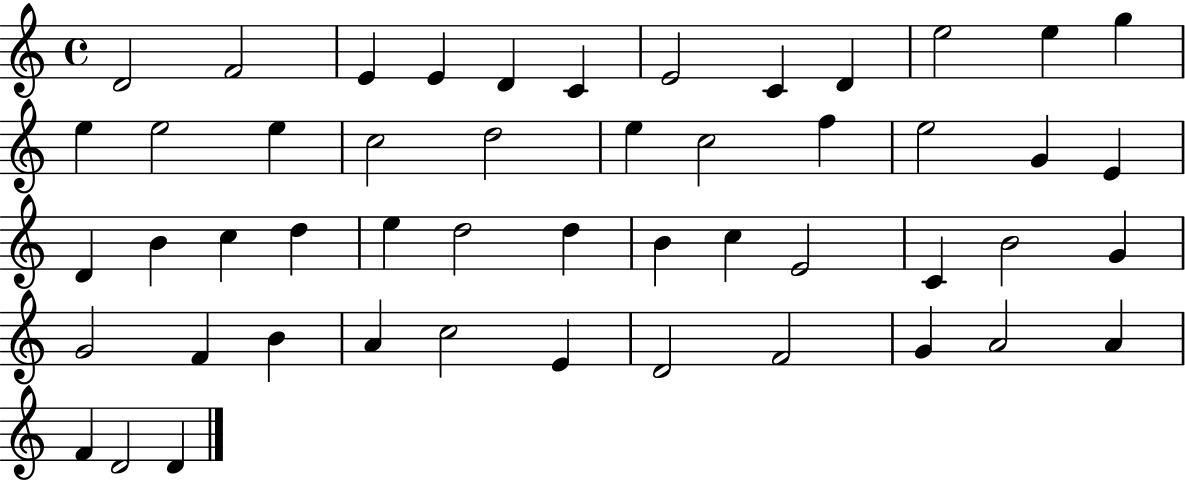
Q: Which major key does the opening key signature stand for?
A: C major